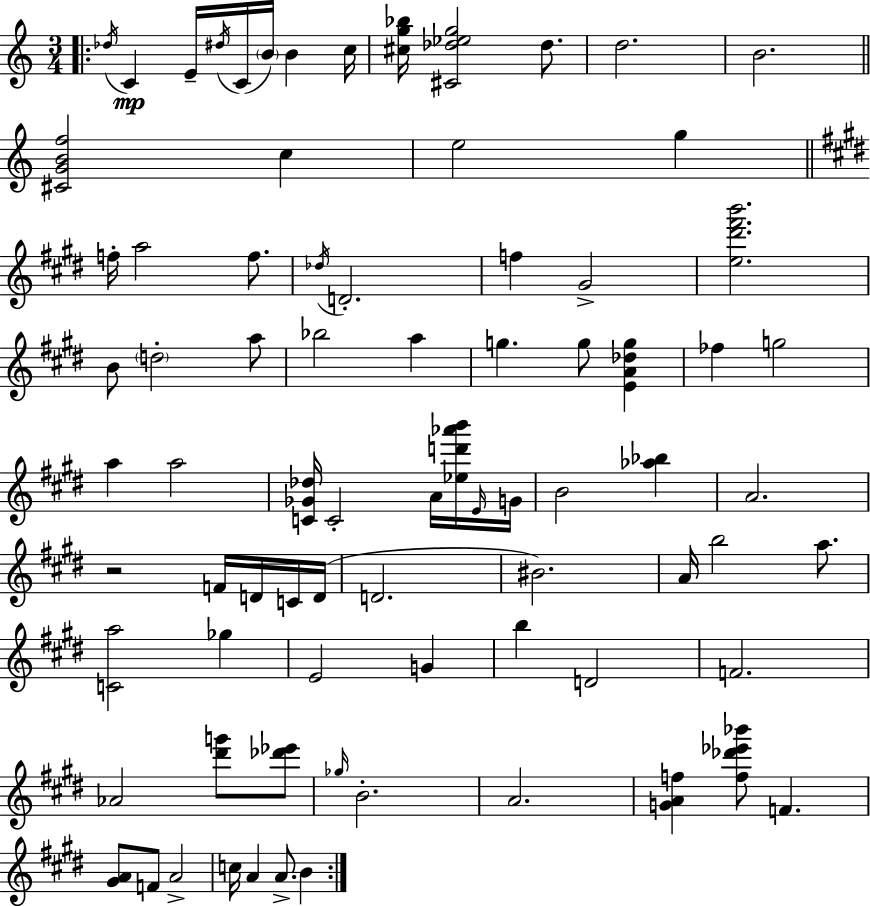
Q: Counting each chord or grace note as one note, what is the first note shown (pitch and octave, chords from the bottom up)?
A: Db5